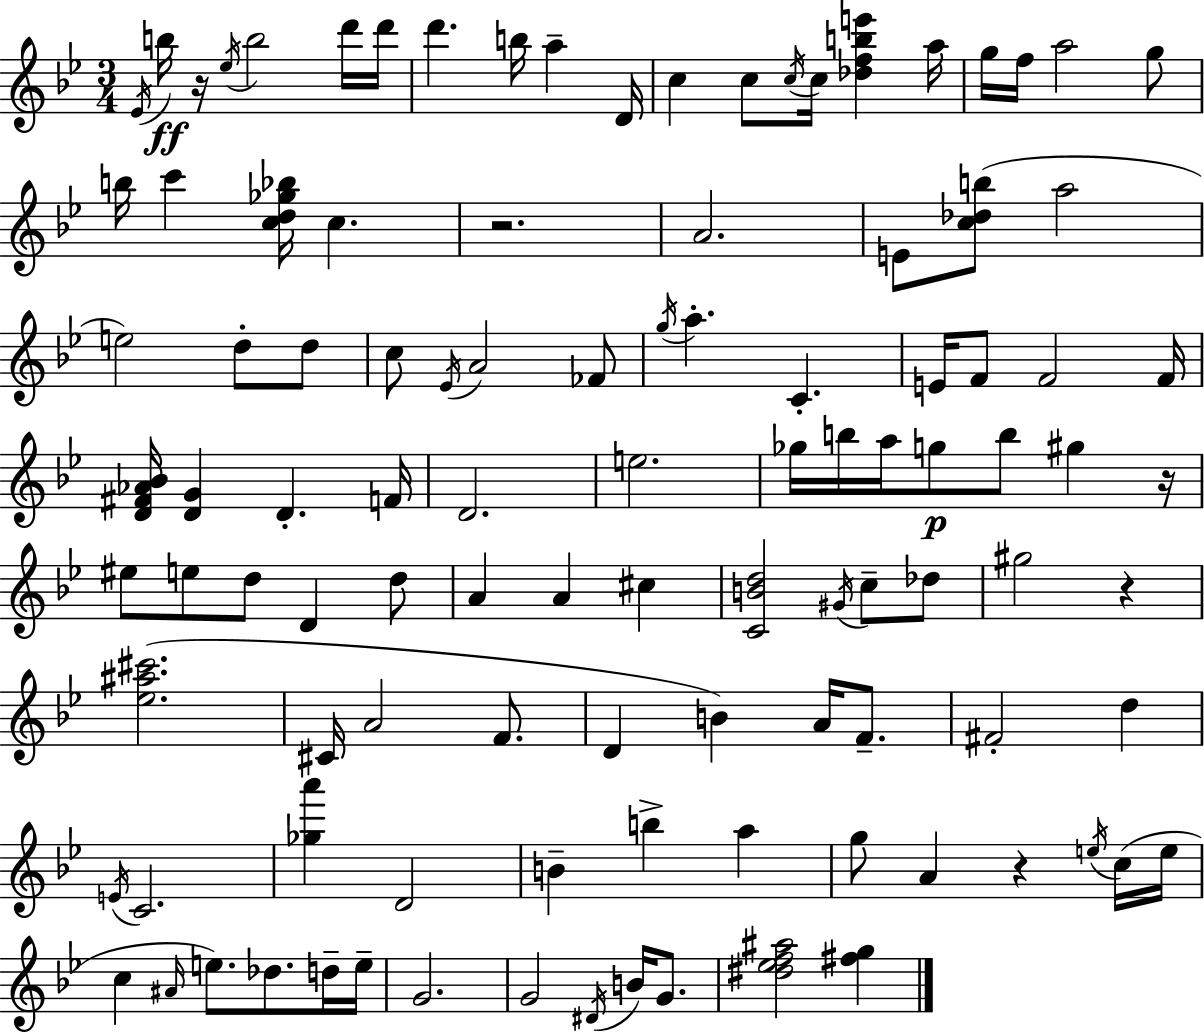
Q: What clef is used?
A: treble